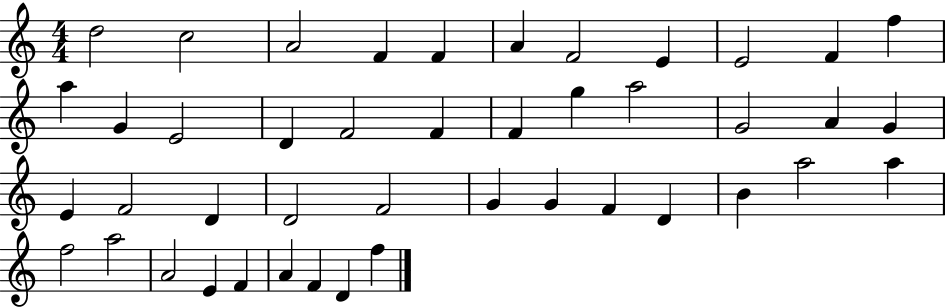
D5/h C5/h A4/h F4/q F4/q A4/q F4/h E4/q E4/h F4/q F5/q A5/q G4/q E4/h D4/q F4/h F4/q F4/q G5/q A5/h G4/h A4/q G4/q E4/q F4/h D4/q D4/h F4/h G4/q G4/q F4/q D4/q B4/q A5/h A5/q F5/h A5/h A4/h E4/q F4/q A4/q F4/q D4/q F5/q